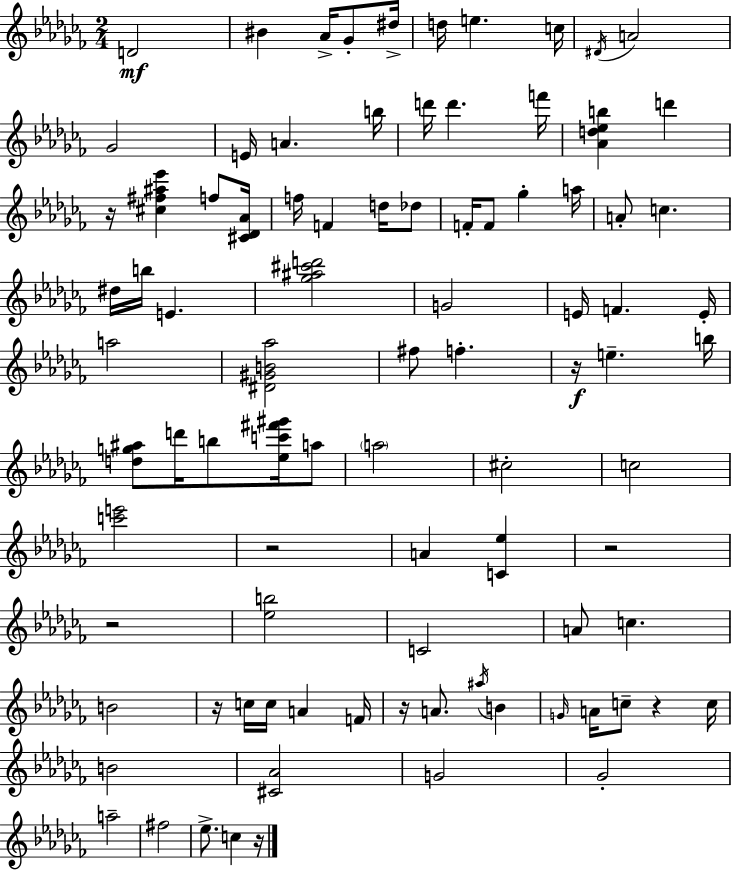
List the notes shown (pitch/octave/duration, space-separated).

D4/h B#4/q Ab4/s Gb4/e D#5/s D5/s E5/q. C5/s {D#4/s} A4/h Gb4/h E4/s A4/q. B5/s D6/s D6/q. F6/s [Ab4,D5,Eb5,B5]/q D6/q R/s [C#5,F#5,A#5,Eb6]/q F5/e [C#4,Db4,Ab4]/s F5/s F4/q D5/s Db5/e F4/s F4/e Gb5/q A5/s A4/e C5/q. D#5/s B5/s E4/q. [Gb5,A#5,C#6,D6]/h G4/h E4/s F4/q. E4/s A5/h [D#4,G#4,B4,Ab5]/h F#5/e F5/q. R/s E5/q. B5/s [D5,G5,A#5]/e D6/s B5/e [Eb5,C6,F#6,G#6]/s A5/e A5/h C#5/h C5/h [C6,E6]/h R/h A4/q [C4,Eb5]/q R/h R/h [Eb5,B5]/h C4/h A4/e C5/q. B4/h R/s C5/s C5/s A4/q F4/s R/s A4/e. {A#5/s} B4/q {G4/s} A4/s C5/e R/q C5/s B4/h [C#4,Ab4]/h G4/h Gb4/h A5/h F#5/h Eb5/e. C5/q R/s